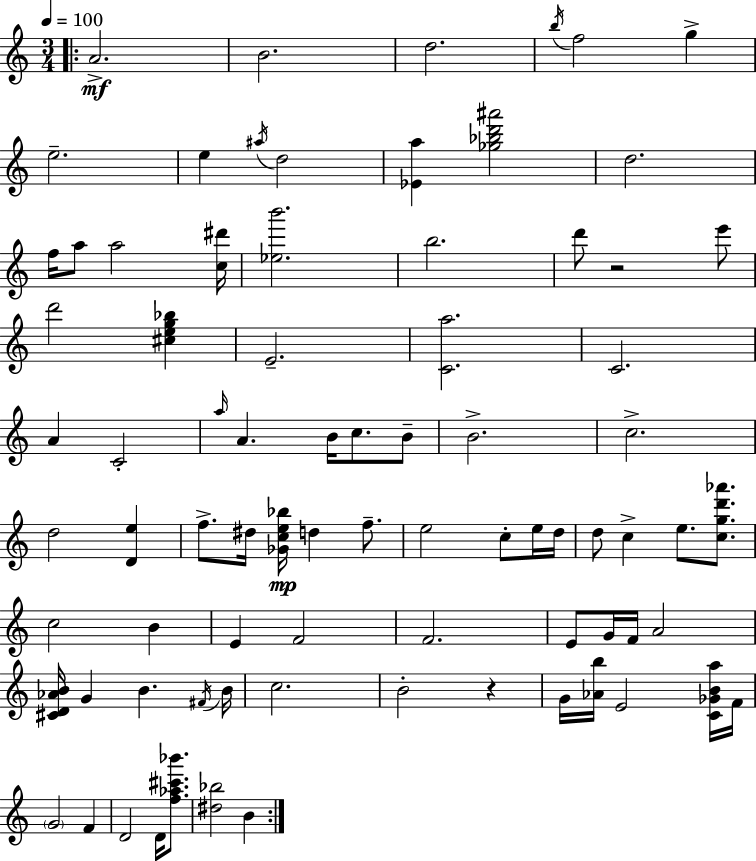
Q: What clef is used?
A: treble